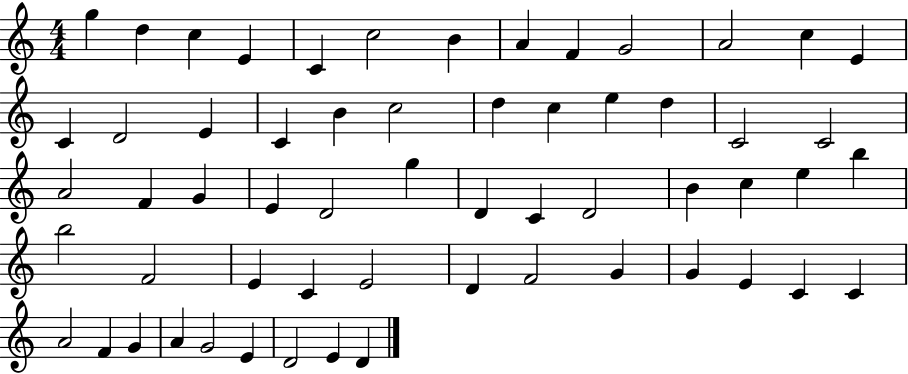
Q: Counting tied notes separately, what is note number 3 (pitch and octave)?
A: C5